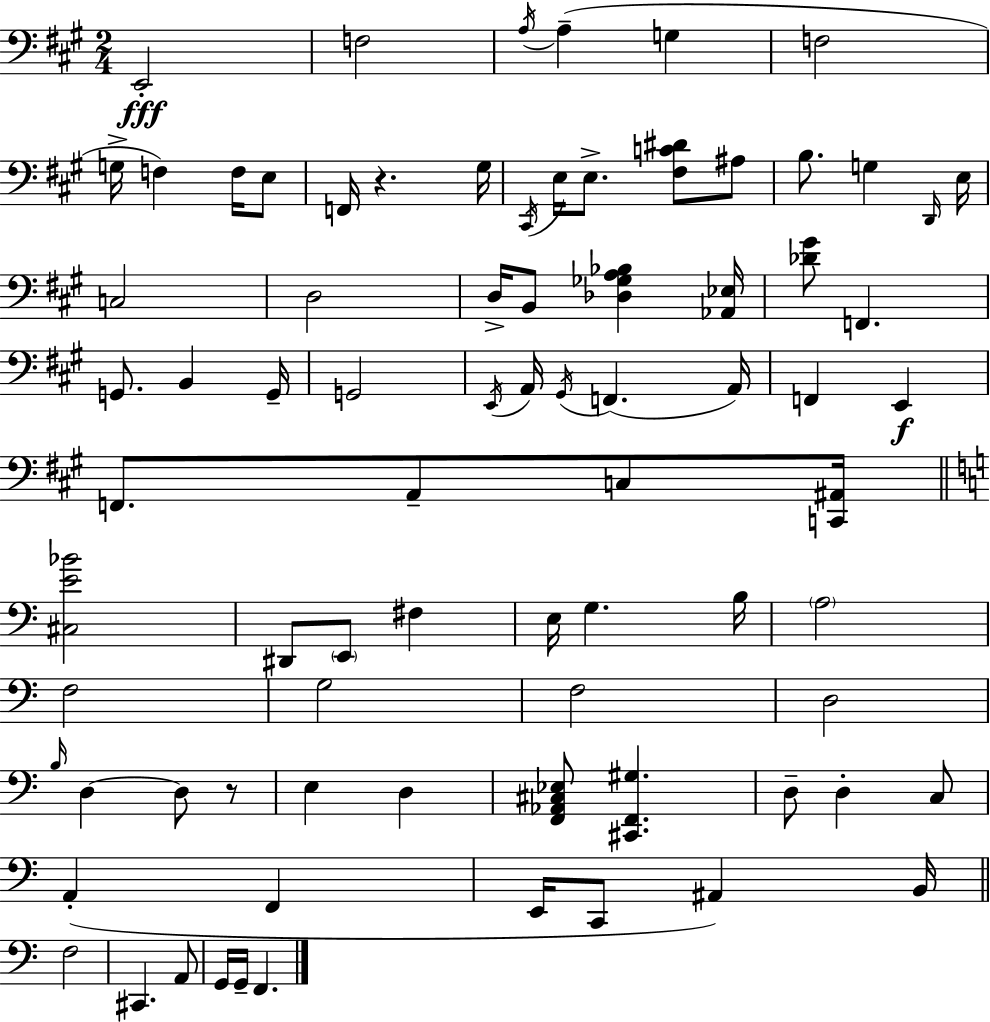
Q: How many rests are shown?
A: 2